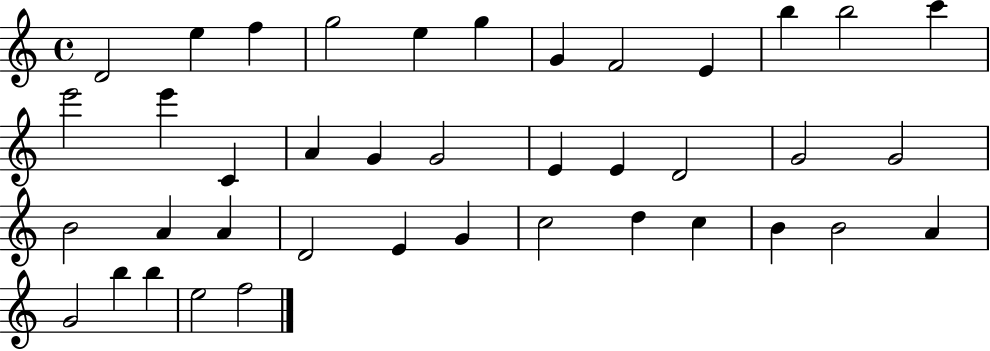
{
  \clef treble
  \time 4/4
  \defaultTimeSignature
  \key c \major
  d'2 e''4 f''4 | g''2 e''4 g''4 | g'4 f'2 e'4 | b''4 b''2 c'''4 | \break e'''2 e'''4 c'4 | a'4 g'4 g'2 | e'4 e'4 d'2 | g'2 g'2 | \break b'2 a'4 a'4 | d'2 e'4 g'4 | c''2 d''4 c''4 | b'4 b'2 a'4 | \break g'2 b''4 b''4 | e''2 f''2 | \bar "|."
}